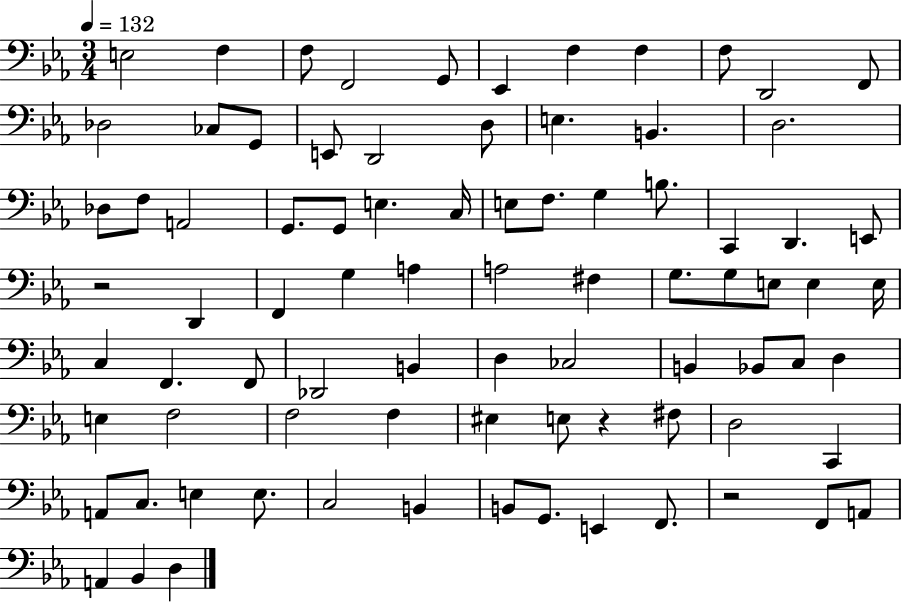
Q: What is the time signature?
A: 3/4